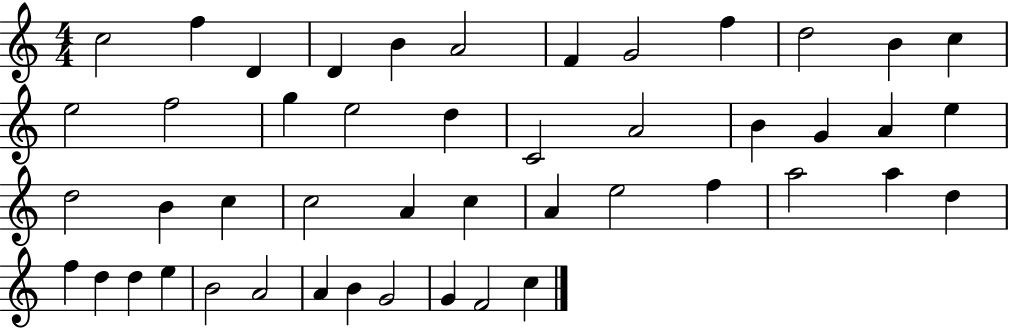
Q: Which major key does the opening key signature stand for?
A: C major